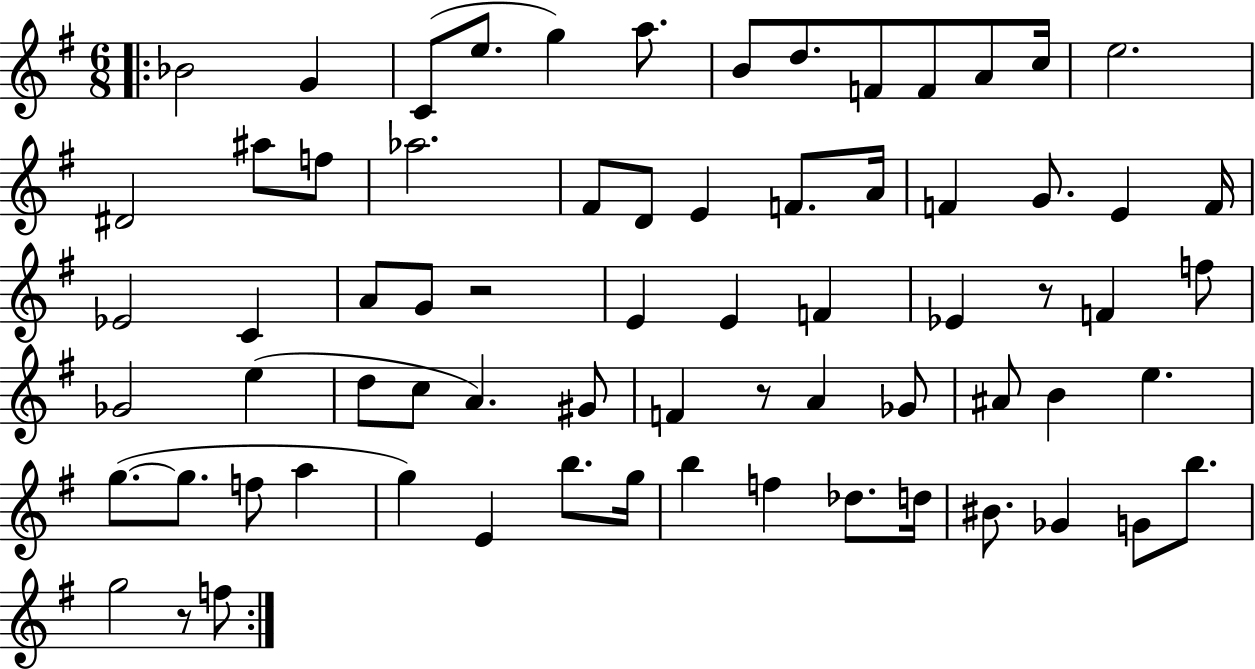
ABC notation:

X:1
T:
M:6/8
L:1/8
K:G
|: _B4 G2 | (C e3/2 g2) a3/2 | B d3/2 =F =F A c/2 | e6 |
^D4 ^a =f | _a6 | F D E2 =F3/2 A/2 | =F2 G3/2 E2 =F/2 |
_E4 C2 | A G z4 | E2 E2 =F2 | _E2 z =F2 =f |
_G4 (e2 | d c A3) ^G | =F2 z A2 _G | ^A B2 e3 |
(g3/2- g3/2 =f a2 | g2) E2 b3/2 g/2 | b2 =f2 _d3/2 =d/2 | ^B3/2 _G2 =G =b3/2 |
g4 z =f :|